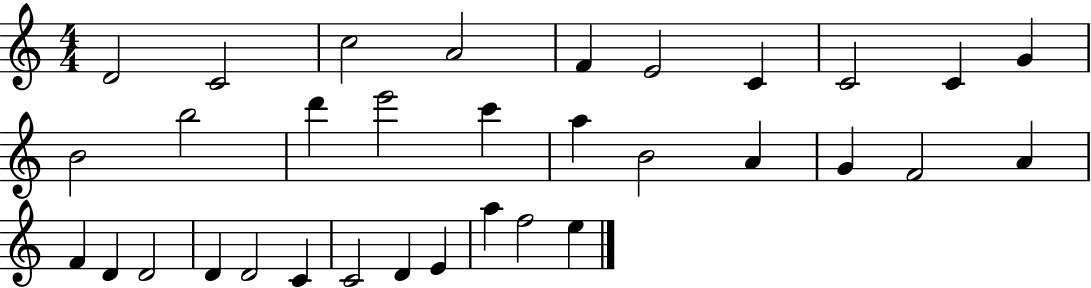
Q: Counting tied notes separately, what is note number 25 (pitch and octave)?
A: D4